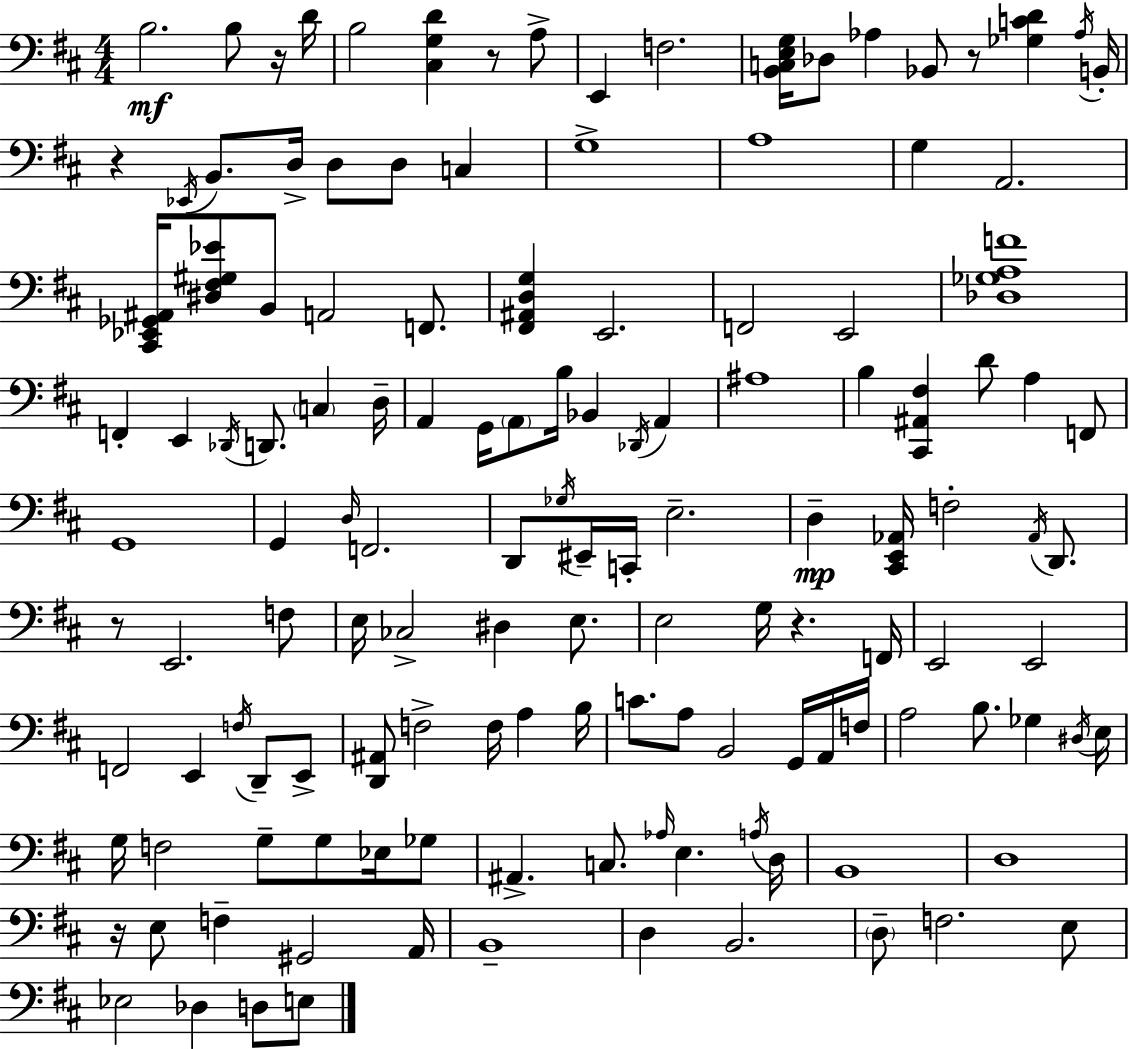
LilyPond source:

{
  \clef bass
  \numericTimeSignature
  \time 4/4
  \key d \major
  b2.\mf b8 r16 d'16 | b2 <cis g d'>4 r8 a8-> | e,4 f2. | <b, c e g>16 des8 aes4 bes,8 r8 <ges c' d'>4 \acciaccatura { aes16 } b,16-. | \break r4 \acciaccatura { ees,16 } b,8. d16-> d8 d8 c4 | g1-> | a1 | g4 a,2. | \break <cis, ees, ges, ais,>16 <dis fis gis ees'>8 b,8 a,2 f,8. | <fis, ais, d g>4 e,2. | f,2 e,2 | <des ges a f'>1 | \break f,4-. e,4 \acciaccatura { des,16 } d,8. \parenthesize c4 d16-- | a,4 g,16 \parenthesize a,8 b16 bes,4 \acciaccatura { des,16 } a,4 | ais1 | b4 <cis, ais, fis>4 d'8 a4 f,8 | \break g,1 | g,4 \grace { d16 } f,2. | d,8 \acciaccatura { ges16 } eis,16-- c,16-. e2.-- | d4--\mp <cis, e, aes,>16 f2-. \acciaccatura { aes,16 } d,8. | \break r8 e,2. f8 | e16 ces2-> dis4 e8. | e2 g16 r4. f,16 | e,2 e,2 | \break f,2 e,4 \acciaccatura { f16 } d,8-- e,8-> | <d, ais,>8 f2-> f16 a4 b16 | c'8. a8 b,2 g,16 a,16 f16 | a2 b8. ges4 \acciaccatura { dis16 } e16 | \break g16 f2 g8-- g8 ees16 ges8 | ais,4.-> c8. \grace { aes16 } e4. \acciaccatura { a16 } d16 | b,1 | d1 | \break r16 e8 f4-- gis,2 a,16 | b,1-- | d4 b,2. | \parenthesize d8-- f2. e8 | \break ees2 des4 d8 e8 | \bar "|."
}